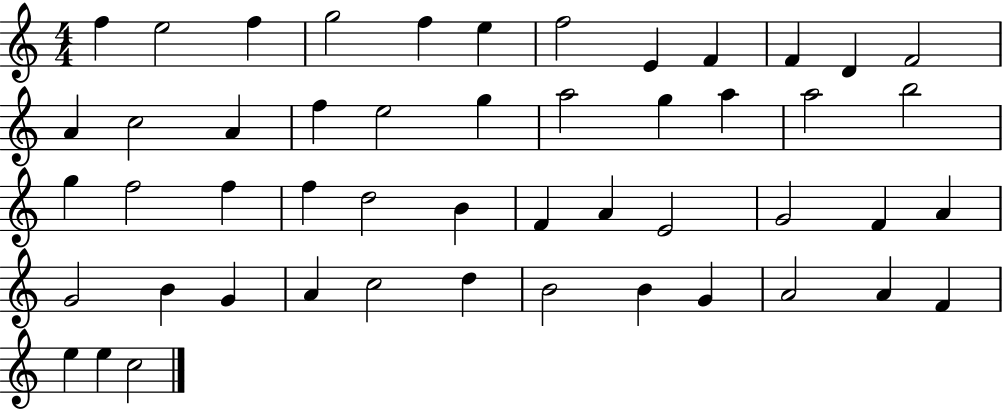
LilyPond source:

{
  \clef treble
  \numericTimeSignature
  \time 4/4
  \key c \major
  f''4 e''2 f''4 | g''2 f''4 e''4 | f''2 e'4 f'4 | f'4 d'4 f'2 | \break a'4 c''2 a'4 | f''4 e''2 g''4 | a''2 g''4 a''4 | a''2 b''2 | \break g''4 f''2 f''4 | f''4 d''2 b'4 | f'4 a'4 e'2 | g'2 f'4 a'4 | \break g'2 b'4 g'4 | a'4 c''2 d''4 | b'2 b'4 g'4 | a'2 a'4 f'4 | \break e''4 e''4 c''2 | \bar "|."
}